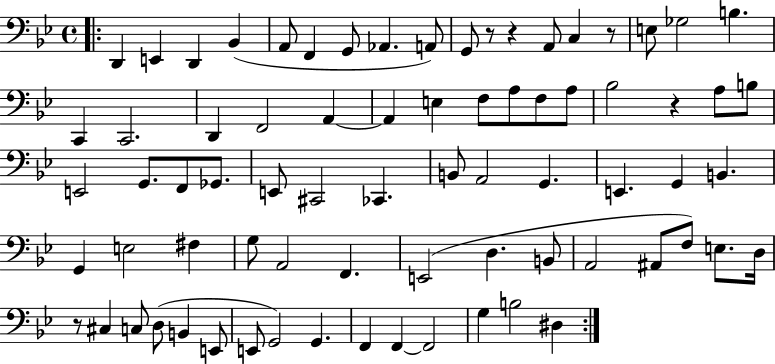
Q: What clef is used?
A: bass